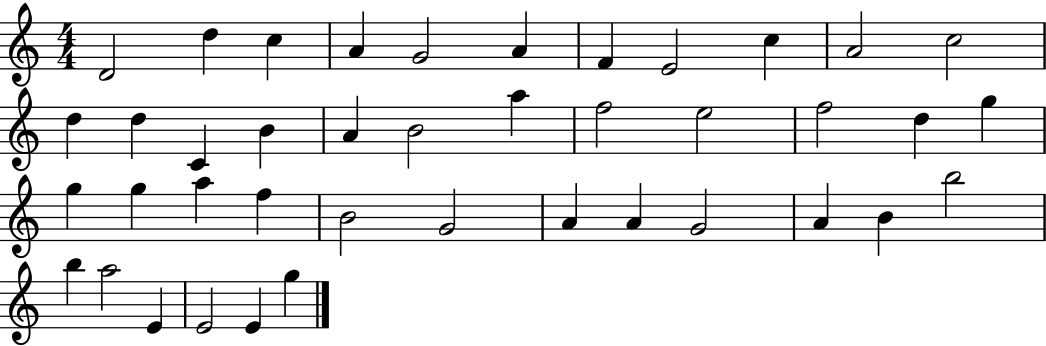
{
  \clef treble
  \numericTimeSignature
  \time 4/4
  \key c \major
  d'2 d''4 c''4 | a'4 g'2 a'4 | f'4 e'2 c''4 | a'2 c''2 | \break d''4 d''4 c'4 b'4 | a'4 b'2 a''4 | f''2 e''2 | f''2 d''4 g''4 | \break g''4 g''4 a''4 f''4 | b'2 g'2 | a'4 a'4 g'2 | a'4 b'4 b''2 | \break b''4 a''2 e'4 | e'2 e'4 g''4 | \bar "|."
}